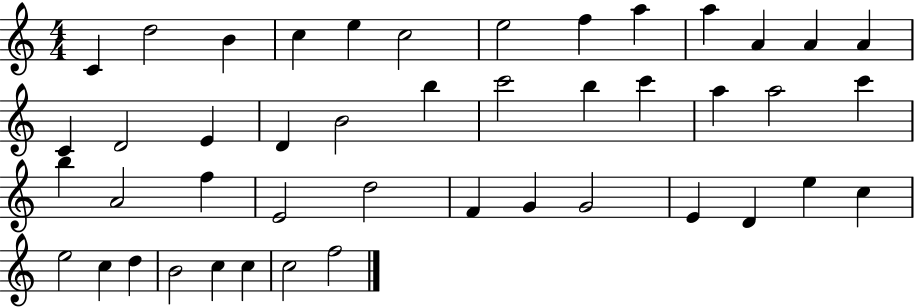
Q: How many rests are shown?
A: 0